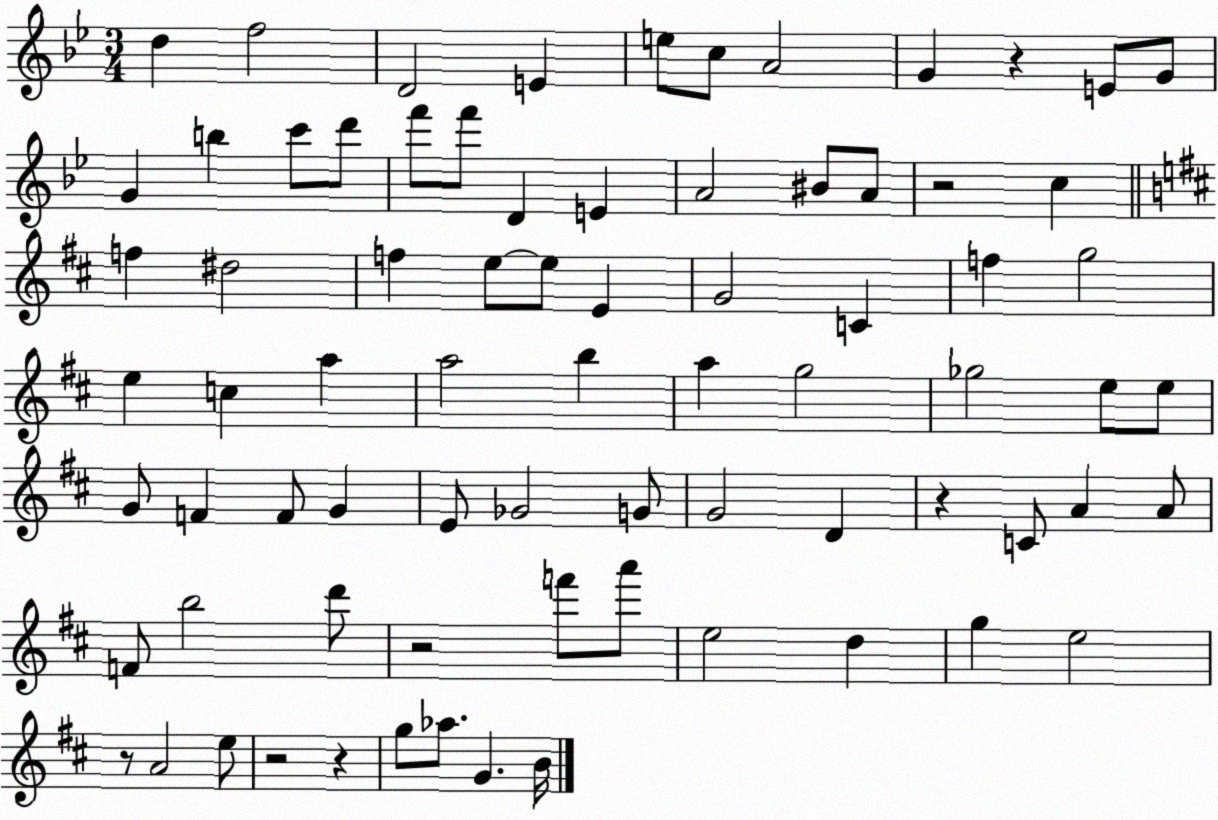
X:1
T:
M:3/4
L:1/8
K:Bb
d2 f4 | D4 =E2 | =e c A4 | G2 z2 =E G |
G2 =b2 c' d' | f' f' D2 =E2 | A4 ^B A | z4 c2 ||
K:Bm
=f2 ^d4 | =f2 e- e E2 | G4 =C2 | =f2 g4 |
e2 =c2 a2 | a4 b2 | a2 g4 | _g4 e e |
G =F2 =F G2 | E _G4 =G | G4 D2 | z2 =C A2 A |
=F b4 d' | z4 =f' a' | e4 d2 | g2 e4 |
z A4 e | z4 z2 | g _a3/2 G3 B/2 |]